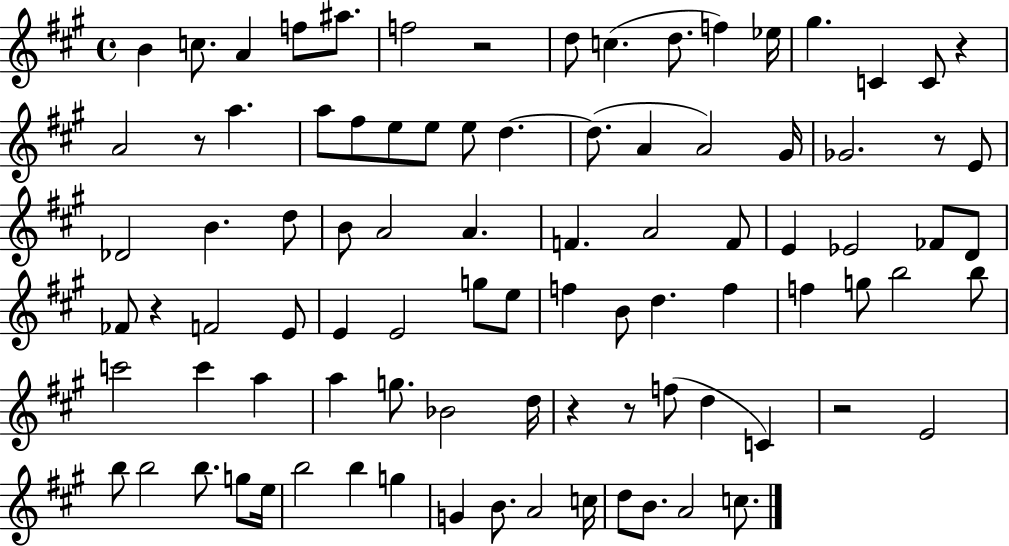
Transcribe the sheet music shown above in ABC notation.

X:1
T:
M:C
L:1/8
K:A
B2 =c3/2 A2 =f ^a3/2 | =f4 z4 | d (=c3 d3/2 =f2) _e/2 | g3 =C2 =C z2 |
A4 z a3 | a f e e e d3- | (d3/2 A2 A4) G/2 | _G6 z E |
_D4 B3 =d | B A4 A3 | =F3 A4 =F | E2 _E4 _F D |
_F z2 =F4 E | E2 E4 =g e | =f2 B d3 =f2 | =f2 =g b4 b |
=c'4 =c'2 a2 | a2 =g3/2 _B4 d/2 | z2 z (=f d2 =C2) | z4 E4 |
b b4 b3/2 =g e/2 | b4 b2 =g2 | =G2 B3/2 A4 =c/2 | d B3/2 A4 =c3/2 |]